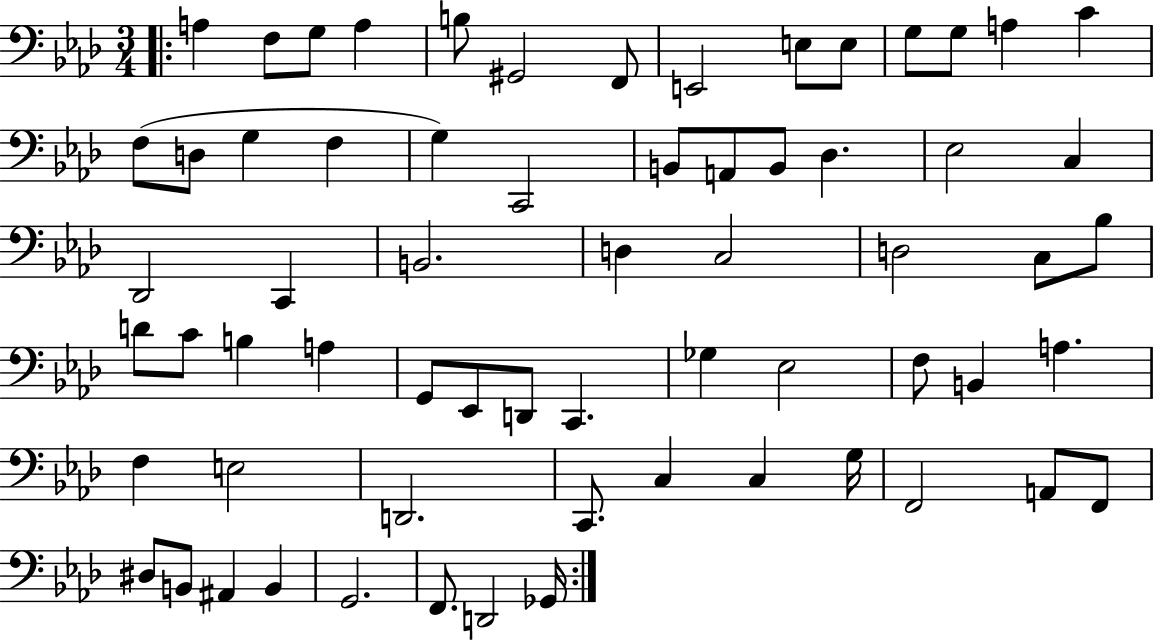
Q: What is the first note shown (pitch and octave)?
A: A3